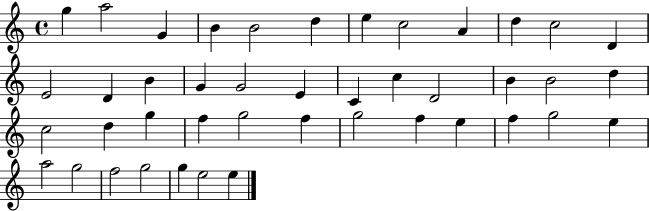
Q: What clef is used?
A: treble